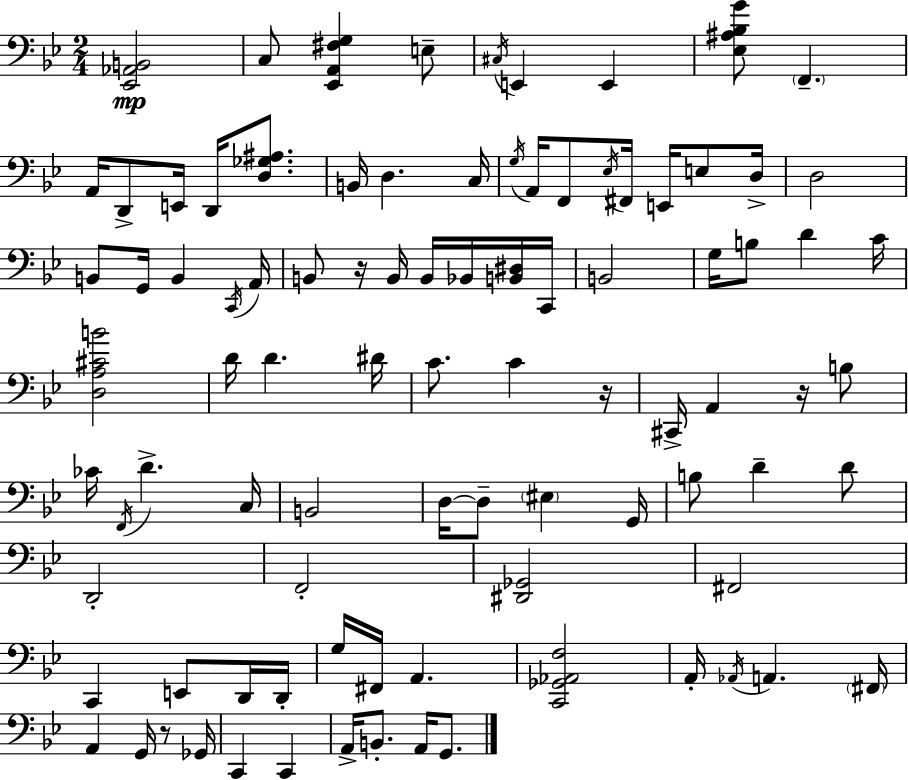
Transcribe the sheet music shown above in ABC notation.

X:1
T:
M:2/4
L:1/8
K:Bb clef=bass
!mp![E,,_A,,=B,,]4 | C, [E,,A,,^F,G,]2 !tenuto!=E, | {/^C,/2} =E,,2 =E,,2 | [E,^A,B,G] !tenuto!F,,3 |
A,,/2 !accent!D,, =E,,/2 D,,/2 [D,_G,^A,]3/2 | =B,,/2 D,3 C,/2 | {/G,/2} A,,/2 F,, {/E,/2} ^F,,/2 =E,,/2 =E, !accent!D,/2 | D,4 |
=B,, G,,/2 =B,,2 {/C,,/2} A,,/2 | =B,, z/2 =B,,/2 =B,,/2 _B,,/2 [=B,,^D,]/2 C,,/2 | =B,,4 | G,/2 =B, D2 C/2 |
[D,A,^C=B]4 | D/2 D3 ^D/2 | C3/2 C2 z/2 | !accent!^C,,/2 A,,2 z/2 =B, |
_C/2 {/F,,/2} !accent!D3 =C,/2 | =B,,4 | D,/2- !tenuto!D, ^E,2 G,,/2 | =B, !tenuto!D2 D |
.D,,4 | .F,,4 | [^D,,_G,,]4 | ^F,,4 |
C,,2 =E,, D,,/2 .D,,/2 | G,/2 ^F,,/2 A,,3 | [C,,_G,,_A,,F,]4 | .A,,/2 {/_A,,/2} =A,,3 ^F,,/2 |
A,,2 G,,/2 z _G,,/2 | C,,2 C,,2 | !accent!A,,/2 .=B,,3/2 A,,/2 G,,3/2 |]